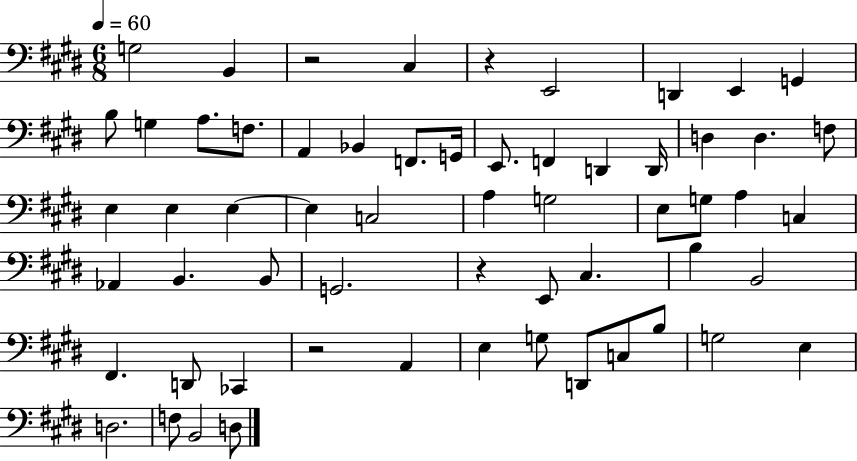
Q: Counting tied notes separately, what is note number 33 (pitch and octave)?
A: C3